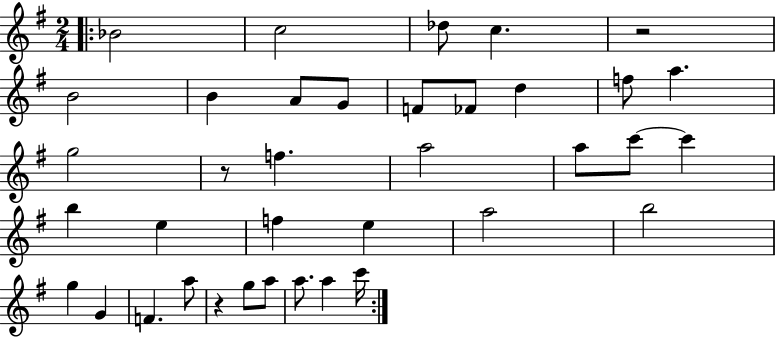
{
  \clef treble
  \numericTimeSignature
  \time 2/4
  \key g \major
  \repeat volta 2 { \bar ".|:" bes'2 | c''2 | des''8 c''4. | r2 | \break b'2 | b'4 a'8 g'8 | f'8 fes'8 d''4 | f''8 a''4. | \break g''2 | r8 f''4. | a''2 | a''8 c'''8~ c'''4 | \break b''4 e''4 | f''4 e''4 | a''2 | b''2 | \break g''4 g'4 | f'4. a''8 | r4 g''8 a''8 | a''8. a''4 c'''16 | \break }
}